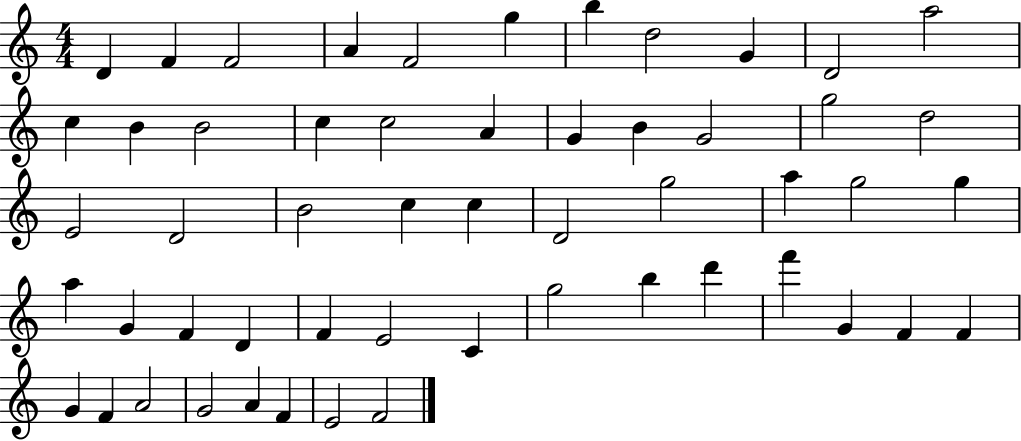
D4/q F4/q F4/h A4/q F4/h G5/q B5/q D5/h G4/q D4/h A5/h C5/q B4/q B4/h C5/q C5/h A4/q G4/q B4/q G4/h G5/h D5/h E4/h D4/h B4/h C5/q C5/q D4/h G5/h A5/q G5/h G5/q A5/q G4/q F4/q D4/q F4/q E4/h C4/q G5/h B5/q D6/q F6/q G4/q F4/q F4/q G4/q F4/q A4/h G4/h A4/q F4/q E4/h F4/h